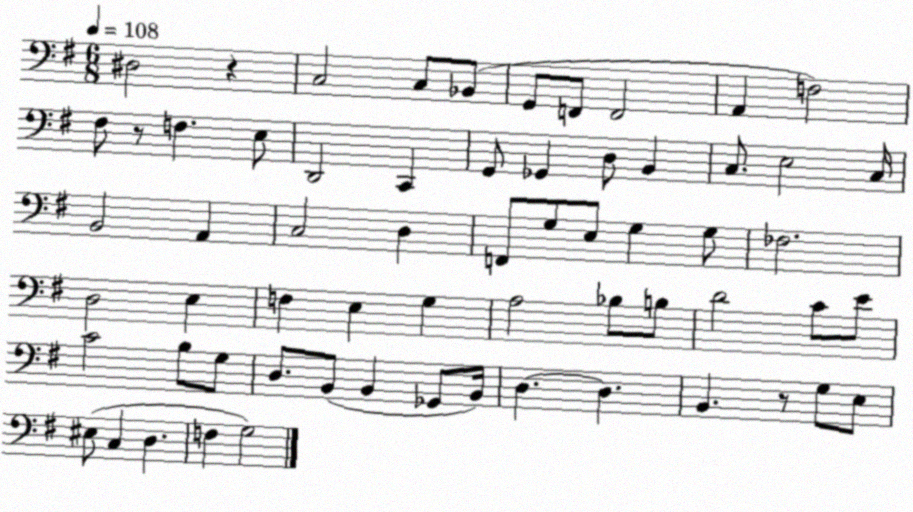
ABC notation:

X:1
T:
M:6/8
L:1/8
Q:1/4=108
K:G clef=bass
^D,4 z2 | C,4 C, (_B,, | G,, =F,, =F,,4 | A,,2 =F,4) |
F, z =F,3 E, | D,,4 C,,2 | G,, _G,,2 D, B,,2 | C,3/2 E,4 C,/2 |
B,,4 A,,2 | C,4 D,2 | =F,, G, E, G,2 G, | _F,6 |
D,4 E,2 | =F,2 E,2 G,2 | A,4 _B, =B, | D4 C E |
C4 B, G, | D,3/2 (B,, B,,2 _G,, B,,/2) | D,3- D,3 | B,,3 z G, E, |
(^E, C,2 D,3 | =F,2 G,4) |]